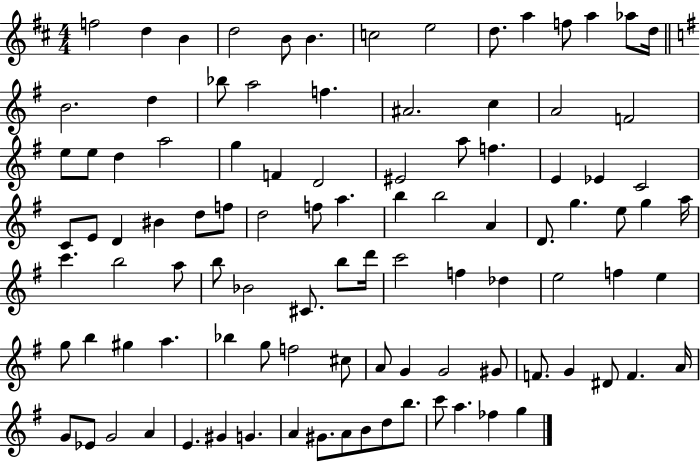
F5/h D5/q B4/q D5/h B4/e B4/q. C5/h E5/h D5/e. A5/q F5/e A5/q Ab5/e D5/s B4/h. D5/q Bb5/e A5/h F5/q. A#4/h. C5/q A4/h F4/h E5/e E5/e D5/q A5/h G5/q F4/q D4/h E#4/h A5/e F5/q. E4/q Eb4/q C4/h C4/e E4/e D4/q B#4/q D5/e F5/e D5/h F5/e A5/q. B5/q B5/h A4/q D4/e. G5/q. E5/e G5/q A5/s C6/q. B5/h A5/e B5/e Bb4/h C#4/e. B5/e D6/s C6/h F5/q Db5/q E5/h F5/q E5/q G5/e B5/q G#5/q A5/q. Bb5/q G5/e F5/h C#5/e A4/e G4/q G4/h G#4/e F4/e. G4/q D#4/e F4/q. A4/s G4/e Eb4/e G4/h A4/q E4/q. G#4/q G4/q. A4/q G#4/e. A4/e B4/e D5/e B5/e. C6/e A5/q. Fb5/q G5/q